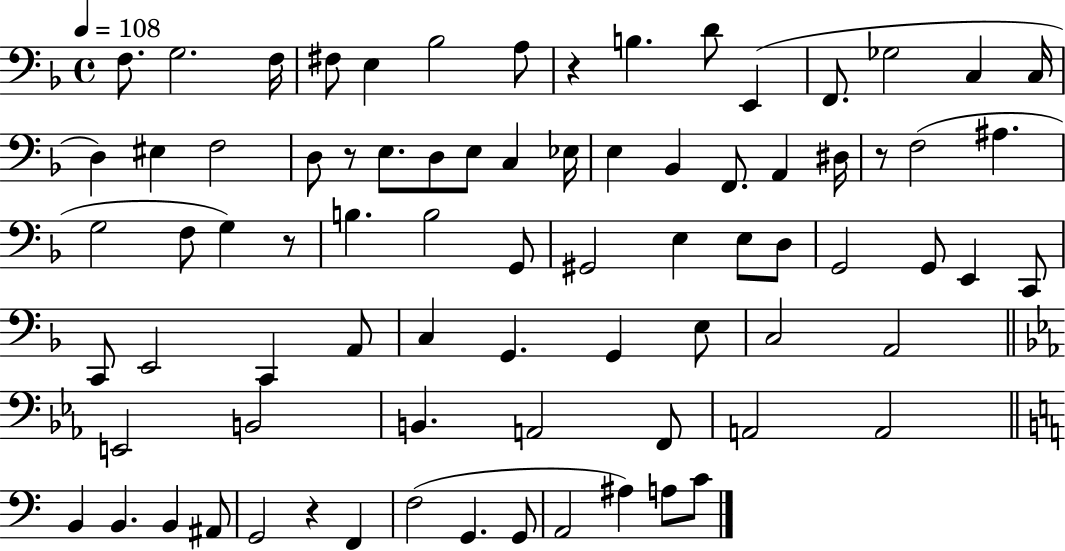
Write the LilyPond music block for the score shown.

{
  \clef bass
  \time 4/4
  \defaultTimeSignature
  \key f \major
  \tempo 4 = 108
  f8. g2. f16 | fis8 e4 bes2 a8 | r4 b4. d'8 e,4( | f,8. ges2 c4 c16 | \break d4) eis4 f2 | d8 r8 e8. d8 e8 c4 ees16 | e4 bes,4 f,8. a,4 dis16 | r8 f2( ais4. | \break g2 f8 g4) r8 | b4. b2 g,8 | gis,2 e4 e8 d8 | g,2 g,8 e,4 c,8 | \break c,8 e,2 c,4 a,8 | c4 g,4. g,4 e8 | c2 a,2 | \bar "||" \break \key ees \major e,2 b,2 | b,4. a,2 f,8 | a,2 a,2 | \bar "||" \break \key a \minor b,4 b,4. b,4 ais,8 | g,2 r4 f,4 | f2( g,4. g,8 | a,2 ais4) a8 c'8 | \break \bar "|."
}